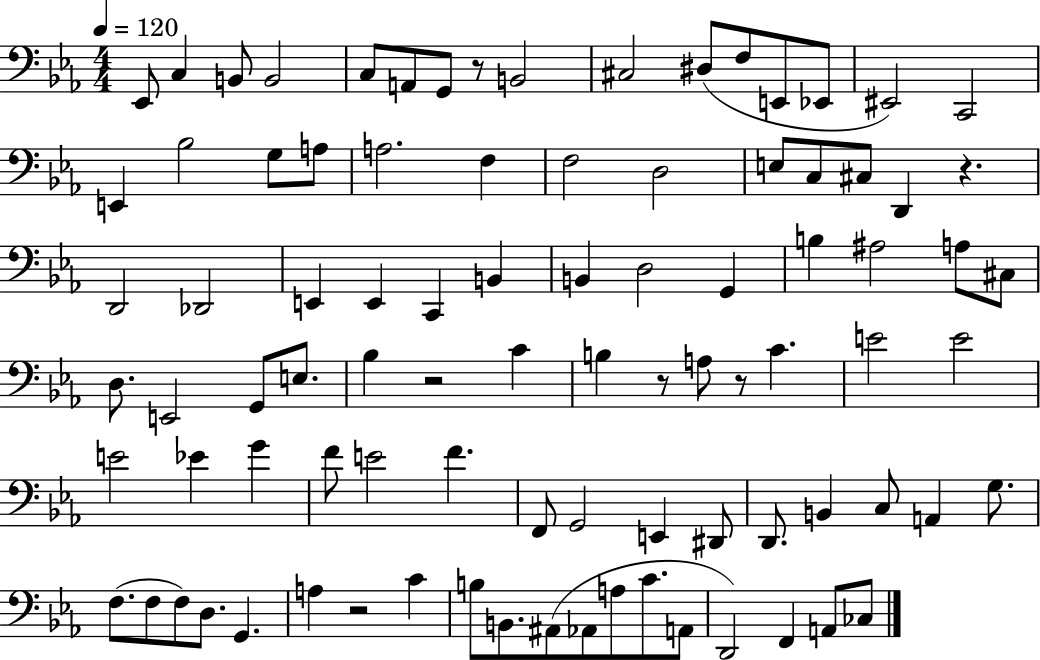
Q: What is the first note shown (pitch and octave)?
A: Eb2